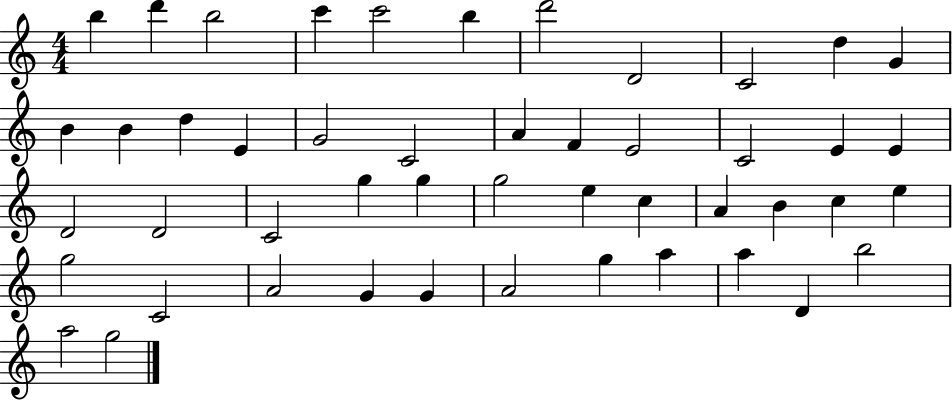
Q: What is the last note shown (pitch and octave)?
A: G5